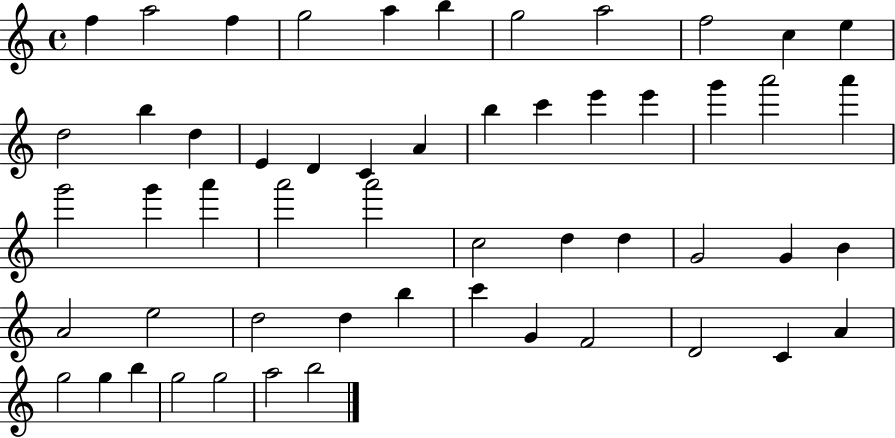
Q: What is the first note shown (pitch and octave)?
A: F5